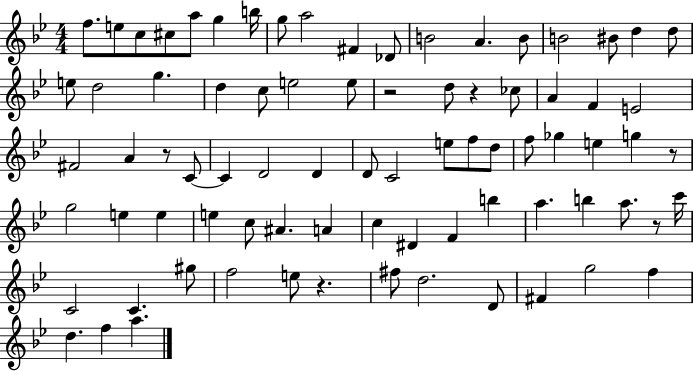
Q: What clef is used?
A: treble